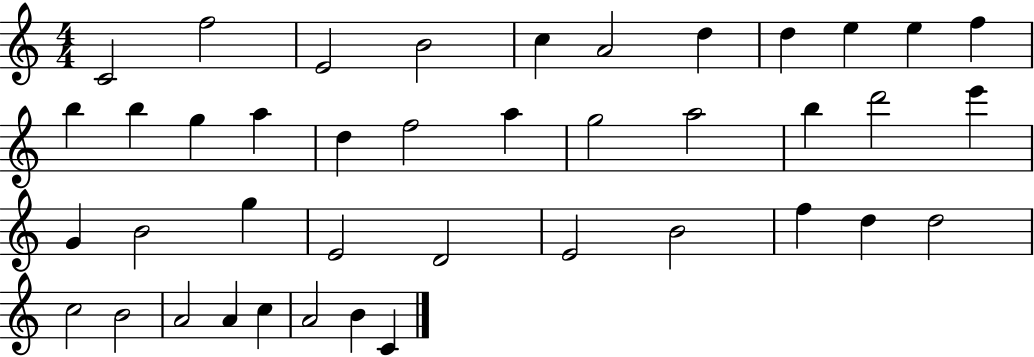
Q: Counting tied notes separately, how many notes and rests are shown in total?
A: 41